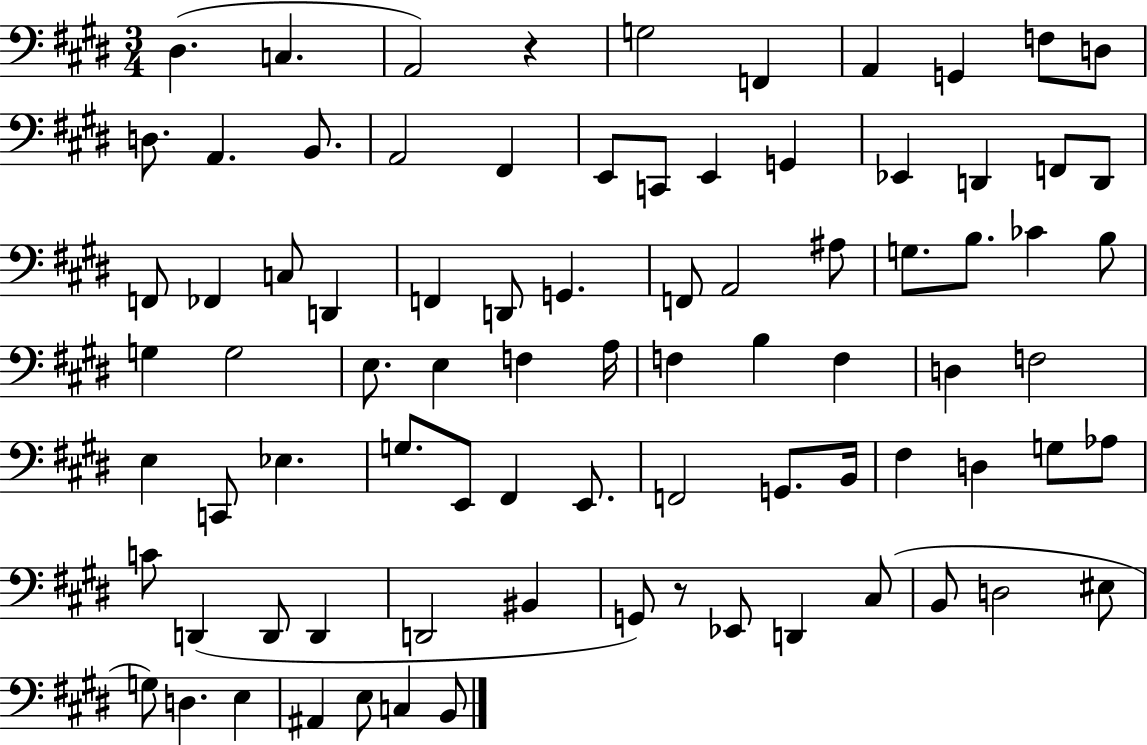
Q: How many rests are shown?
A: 2